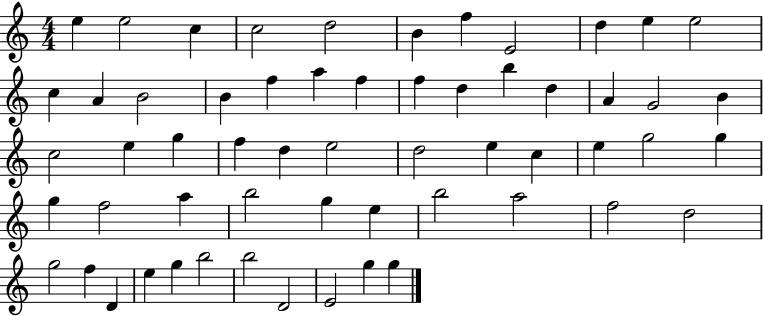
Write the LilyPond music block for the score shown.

{
  \clef treble
  \numericTimeSignature
  \time 4/4
  \key c \major
  e''4 e''2 c''4 | c''2 d''2 | b'4 f''4 e'2 | d''4 e''4 e''2 | \break c''4 a'4 b'2 | b'4 f''4 a''4 f''4 | f''4 d''4 b''4 d''4 | a'4 g'2 b'4 | \break c''2 e''4 g''4 | f''4 d''4 e''2 | d''2 e''4 c''4 | e''4 g''2 g''4 | \break g''4 f''2 a''4 | b''2 g''4 e''4 | b''2 a''2 | f''2 d''2 | \break g''2 f''4 d'4 | e''4 g''4 b''2 | b''2 d'2 | e'2 g''4 g''4 | \break \bar "|."
}